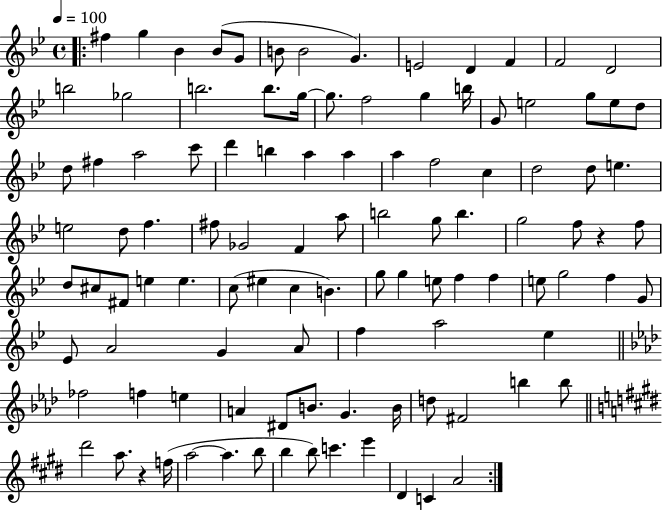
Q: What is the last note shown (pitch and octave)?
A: A4